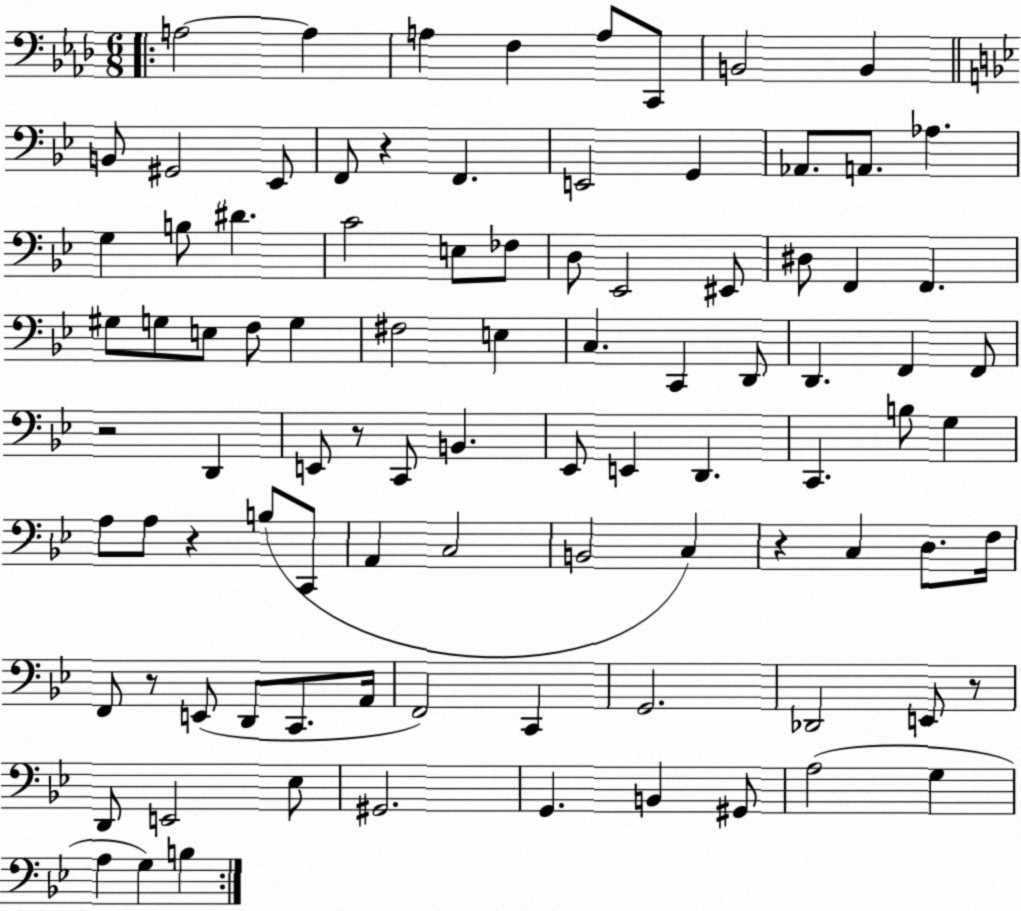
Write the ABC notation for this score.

X:1
T:
M:6/8
L:1/8
K:Ab clef=bass
|: =A,4- =A,2 | =A,2 F,2 =A, C,, | =B,,4 =B,,2 ||
K:Bb clef=bass
=B,, ^G,,4 E,, | F,, z2 F,,3 | =E,,4 G,,2 | _A,,3/2 =A,,3/2 _A,3 |
G,2 =B, ^D3 | C4 =E, _F, | D, E,,4 ^E,, | ^D, F,,2 F,,3 |
^G, =G, =E, F, =G,2 | ^F,4 =E,2 | C,3 C,,2 D,, | D,,3 F,,2 F,, |
z4 D,,2 | =E,, z C,, =B,,3 | E,, =E,,2 D,,3 | C,,3 =B, G,2 |
A, A, z2 (=B, C,, | A,,2 C,4 | =B,,4 C,2) | z2 C,2 D,3/2 F,/2 |
F,, z (=E,, D,, C,,3/2 A,,/2 | F,,4) C,,2 | G,,6 | _D,,4 =E,, z |
D,, =E,,4 _E, | ^G,,6 | G,,3 =B,,2 ^G,, | (A,4 G,2 |
A,2 G,2) =B,2 :|